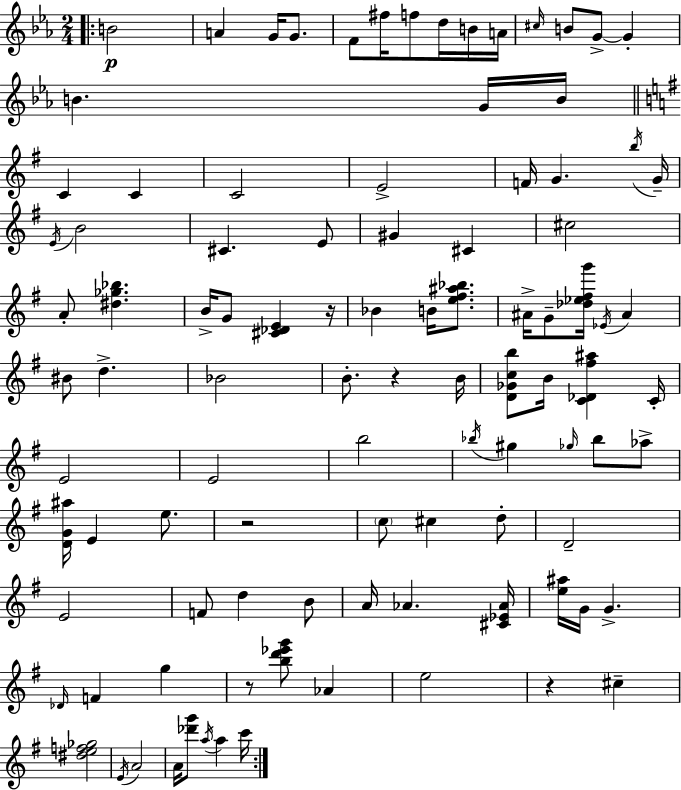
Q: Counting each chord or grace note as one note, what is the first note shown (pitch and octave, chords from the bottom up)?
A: B4